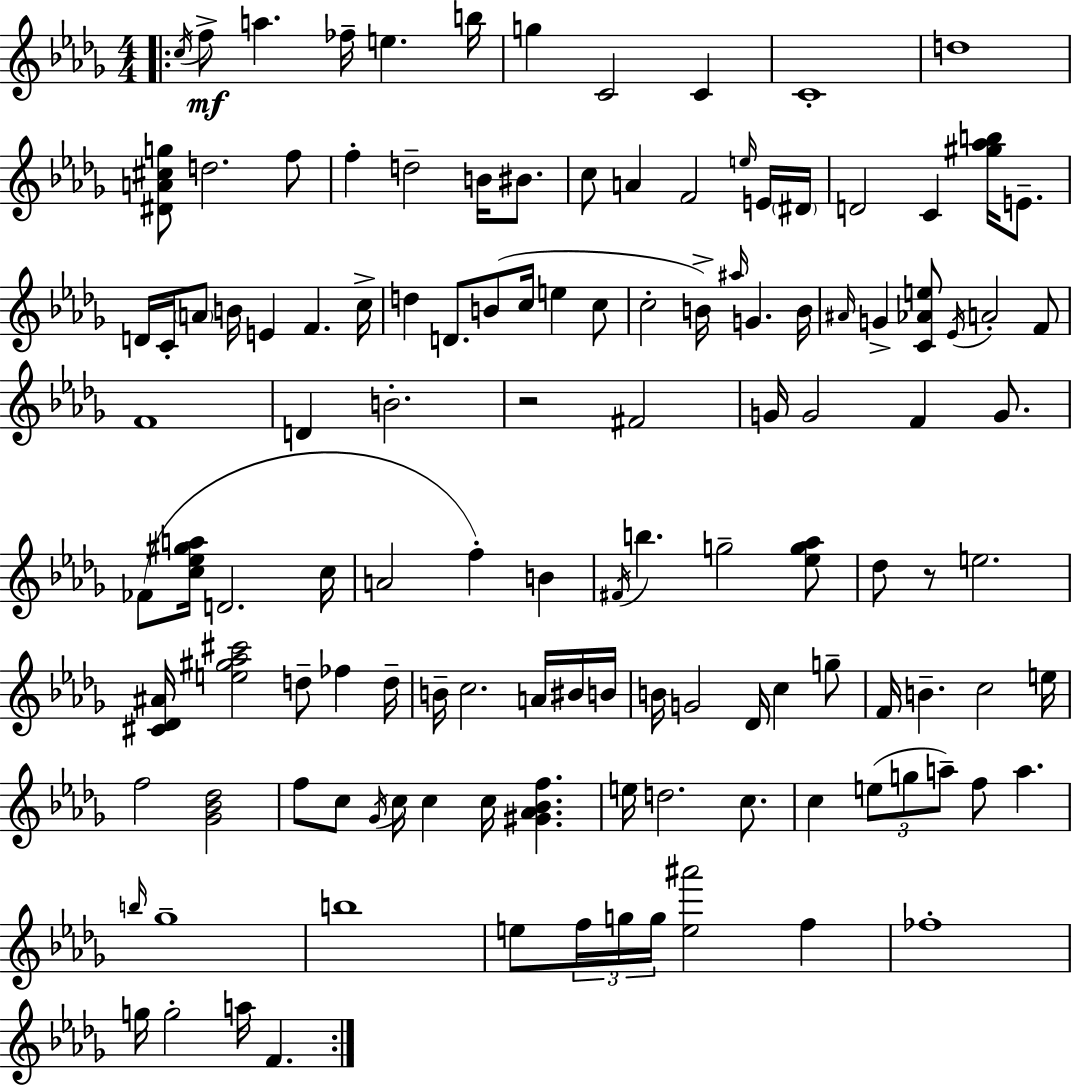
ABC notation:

X:1
T:
M:4/4
L:1/8
K:Bbm
|: {/c/2} !mf!!accent!f =a3 !tenuto!_f/2 =e3 =b/2 | =g2 C4 C2 | .C8 | =d8 |
[^D=A^c=g] =d6 f | .f2 !tenuto!=d4 =B/2 ^B3/2 | c =A2 F4 {=e/2} =E/2 ^D/2 | =D4 C2 [^ga=b]/2 !tenuto!=E3/2 |
=D/2 .C/2 =A =B/2 =E2 F3 !accent!c/2 | =d2 =D3/2 (=B c/2 =e2 c | .c4 !accent!=B/2) {^a/2} =G3 =B/2 | {^A/2} !accent!=G2 [C_A=e] {/_E/2} .=A4 F |
F8 | =D2 .=B6 | z4 ^F4 | =G/2 =G4 F2 =G3/2 |
(_F [ce^g=a]/2 =D6 c/2 | =A4 .f2) =B2 | {/^F/2} =b3 !tenuto!=g4 [e=ga] | d z =e6 |
[^CD^A]/2 [=e^g_a^c']4 !tenuto!=d _f2 !tenuto!=d/2 | !tenuto!=B/2 c6 =A/2 ^B/2 =B/2 | =B/2 =G4 D/2 c2 !tenuto!=g | F/2 !tenuto!=B3 c4 =e/2 |
f4 [GBd]4 | f c {/G/2} c/2 c2 c/2 [^GABf]3 | =e/2 =d6 c3/2 | c2 (3(=e =g !tenuto!=a) f =a3 |
{=b/2} !tenuto!g8 | =b8 | =e (3f/2 =g/2 =g/2 [=e^a']4 f2 | ._f8 |
=g/2 .=g4 =a/2 F3 :|